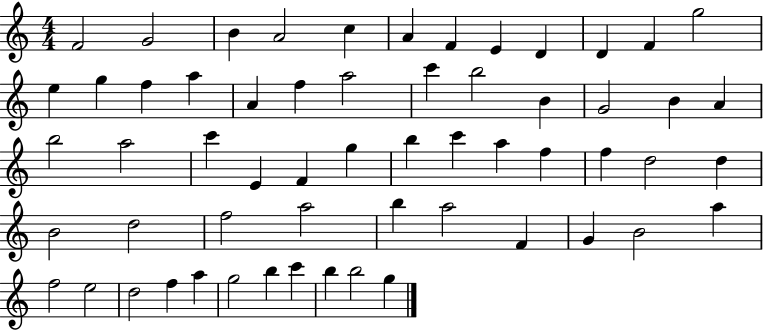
{
  \clef treble
  \numericTimeSignature
  \time 4/4
  \key c \major
  f'2 g'2 | b'4 a'2 c''4 | a'4 f'4 e'4 d'4 | d'4 f'4 g''2 | \break e''4 g''4 f''4 a''4 | a'4 f''4 a''2 | c'''4 b''2 b'4 | g'2 b'4 a'4 | \break b''2 a''2 | c'''4 e'4 f'4 g''4 | b''4 c'''4 a''4 f''4 | f''4 d''2 d''4 | \break b'2 d''2 | f''2 a''2 | b''4 a''2 f'4 | g'4 b'2 a''4 | \break f''2 e''2 | d''2 f''4 a''4 | g''2 b''4 c'''4 | b''4 b''2 g''4 | \break \bar "|."
}